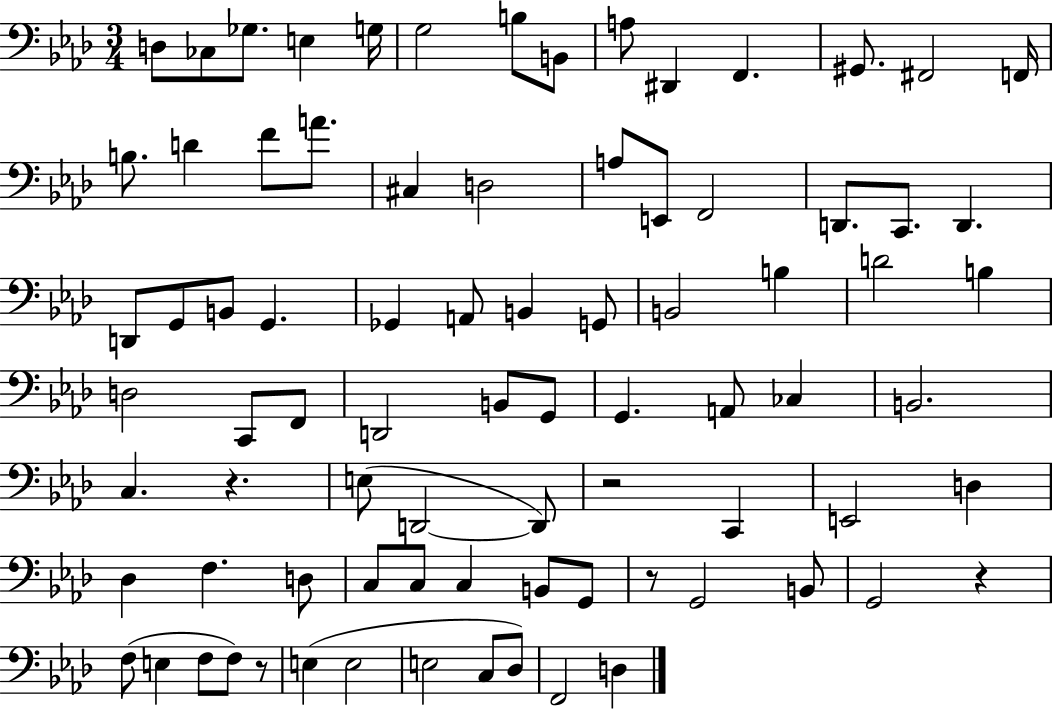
{
  \clef bass
  \numericTimeSignature
  \time 3/4
  \key aes \major
  d8 ces8 ges8. e4 g16 | g2 b8 b,8 | a8 dis,4 f,4. | gis,8. fis,2 f,16 | \break b8. d'4 f'8 a'8. | cis4 d2 | a8 e,8 f,2 | d,8. c,8. d,4. | \break d,8 g,8 b,8 g,4. | ges,4 a,8 b,4 g,8 | b,2 b4 | d'2 b4 | \break d2 c,8 f,8 | d,2 b,8 g,8 | g,4. a,8 ces4 | b,2. | \break c4. r4. | e8( d,2~ d,8) | r2 c,4 | e,2 d4 | \break des4 f4. d8 | c8 c8 c4 b,8 g,8 | r8 g,2 b,8 | g,2 r4 | \break f8( e4 f8 f8) r8 | e4( e2 | e2 c8 des8) | f,2 d4 | \break \bar "|."
}